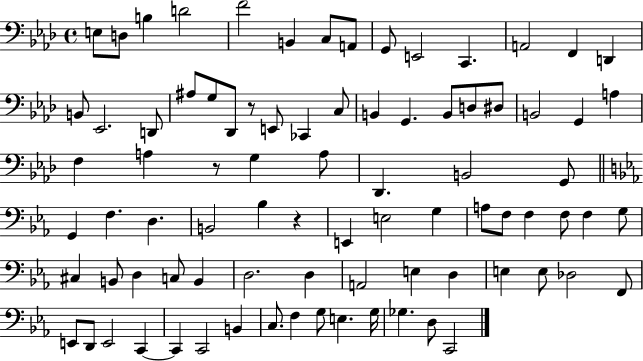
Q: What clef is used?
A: bass